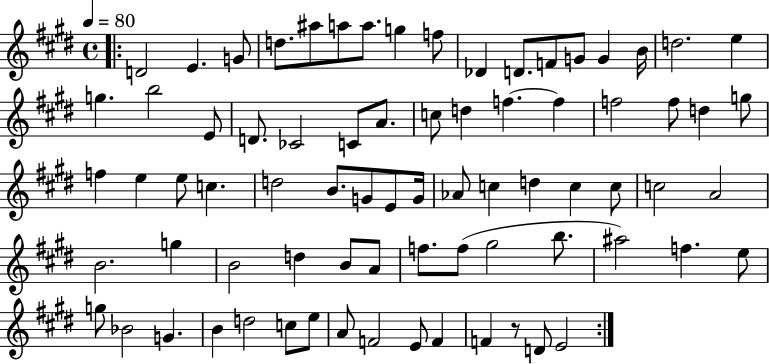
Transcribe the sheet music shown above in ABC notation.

X:1
T:
M:C
L:1/8
Q:1/4=80
K:E
|: =D4 E3 =G | =d3/2 ^a =a =a3/2 =g2 =f | _D2 =D3/2 =F =G =G2 B/2 | =d6 e2 |
=g3 b4 E | =D3/2 _C4 =C A3/2 | =c =d2 =f3- =f2 | =f4 =f =d2 =g |
=f2 e2 e =c3 | =d4 B3/2 =G E =G/2 | _A =c2 =d2 =c2 =c | =c4 A4 |
B6 =g2 | B4 =d2 B A | =f3/2 (=f g4 b3/2 | ^a4) =f3 e |
=g _B4 =G3 | B2 =d4 =c e | A =F4 E =F2 | =F2 z =D E4 :|